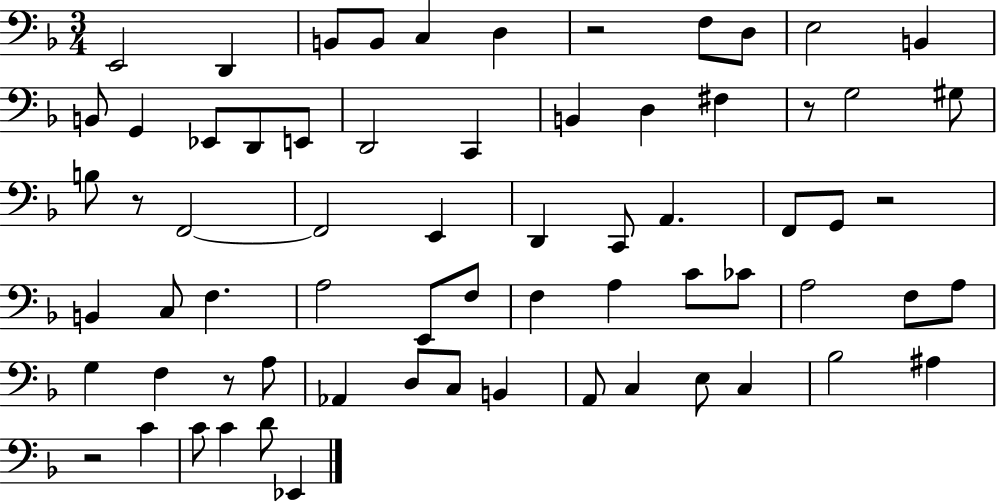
{
  \clef bass
  \numericTimeSignature
  \time 3/4
  \key f \major
  e,2 d,4 | b,8 b,8 c4 d4 | r2 f8 d8 | e2 b,4 | \break b,8 g,4 ees,8 d,8 e,8 | d,2 c,4 | b,4 d4 fis4 | r8 g2 gis8 | \break b8 r8 f,2~ | f,2 e,4 | d,4 c,8 a,4. | f,8 g,8 r2 | \break b,4 c8 f4. | a2 e,8 f8 | f4 a4 c'8 ces'8 | a2 f8 a8 | \break g4 f4 r8 a8 | aes,4 d8 c8 b,4 | a,8 c4 e8 c4 | bes2 ais4 | \break r2 c'4 | c'8 c'4 d'8 ees,4 | \bar "|."
}